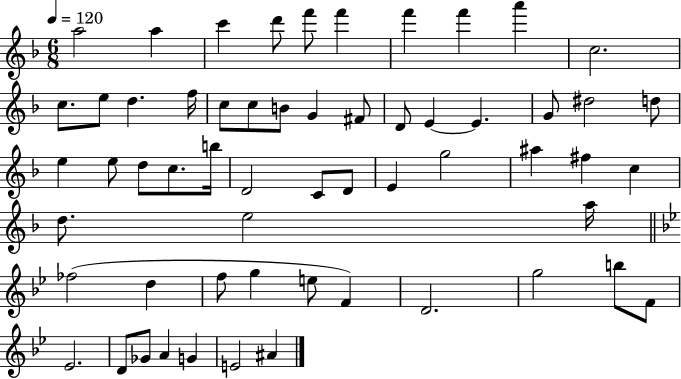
A5/h A5/q C6/q D6/e F6/e F6/q F6/q F6/q A6/q C5/h. C5/e. E5/e D5/q. F5/s C5/e C5/e B4/e G4/q F#4/e D4/e E4/q E4/q. G4/e D#5/h D5/e E5/q E5/e D5/e C5/e. B5/s D4/h C4/e D4/e E4/q G5/h A#5/q F#5/q C5/q D5/e. E5/h A5/s Fb5/h D5/q F5/e G5/q E5/e F4/q D4/h. G5/h B5/e F4/e Eb4/h. D4/e Gb4/e A4/q G4/q E4/h A#4/q